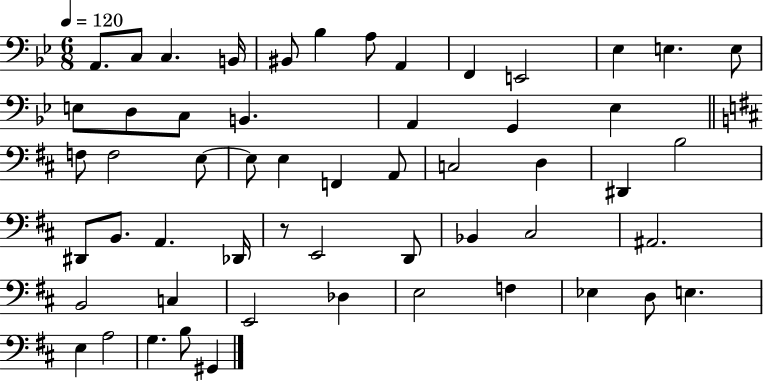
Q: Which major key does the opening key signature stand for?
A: Bb major